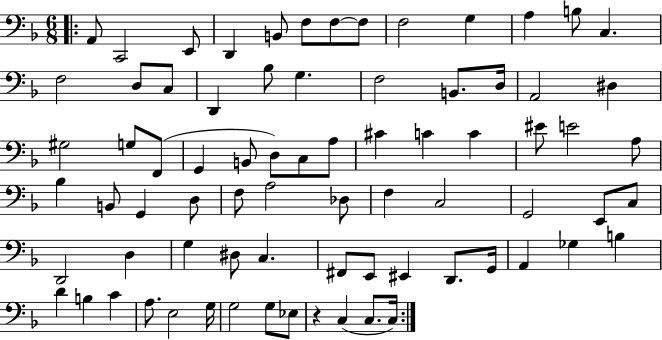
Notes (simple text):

A2/e C2/h E2/e D2/q B2/e F3/e F3/e F3/e F3/h G3/q A3/q B3/e C3/q. F3/h D3/e C3/e D2/q Bb3/e G3/q. F3/h B2/e. D3/s A2/h D#3/q G#3/h G3/e F2/e G2/q B2/e D3/e C3/e A3/e C#4/q C4/q C4/q E#4/e E4/h A3/e Bb3/q B2/e G2/q D3/e F3/e A3/h Db3/e F3/q C3/h G2/h E2/e C3/e D2/h D3/q G3/q D#3/e C3/q. F#2/e E2/e E#2/q D2/e. G2/s A2/q Gb3/q B3/q D4/q B3/q C4/q A3/e. E3/h G3/s G3/h G3/e Eb3/e R/q C3/q C3/e. C3/s